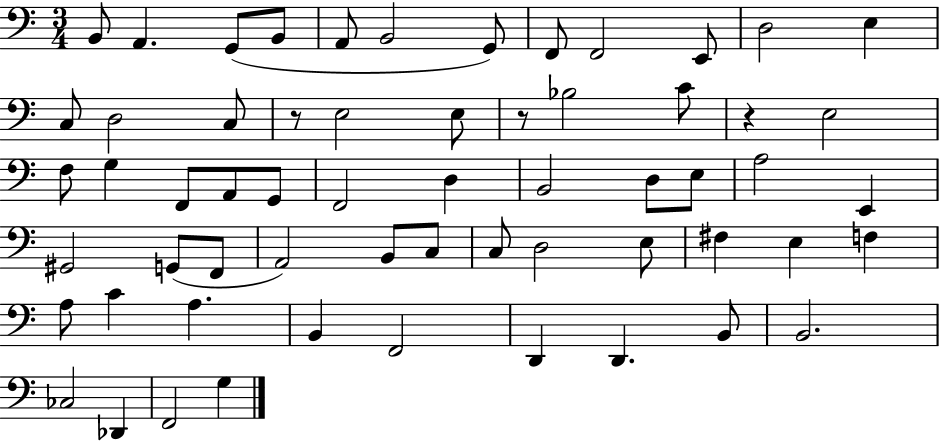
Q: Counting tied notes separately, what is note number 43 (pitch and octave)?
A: E3